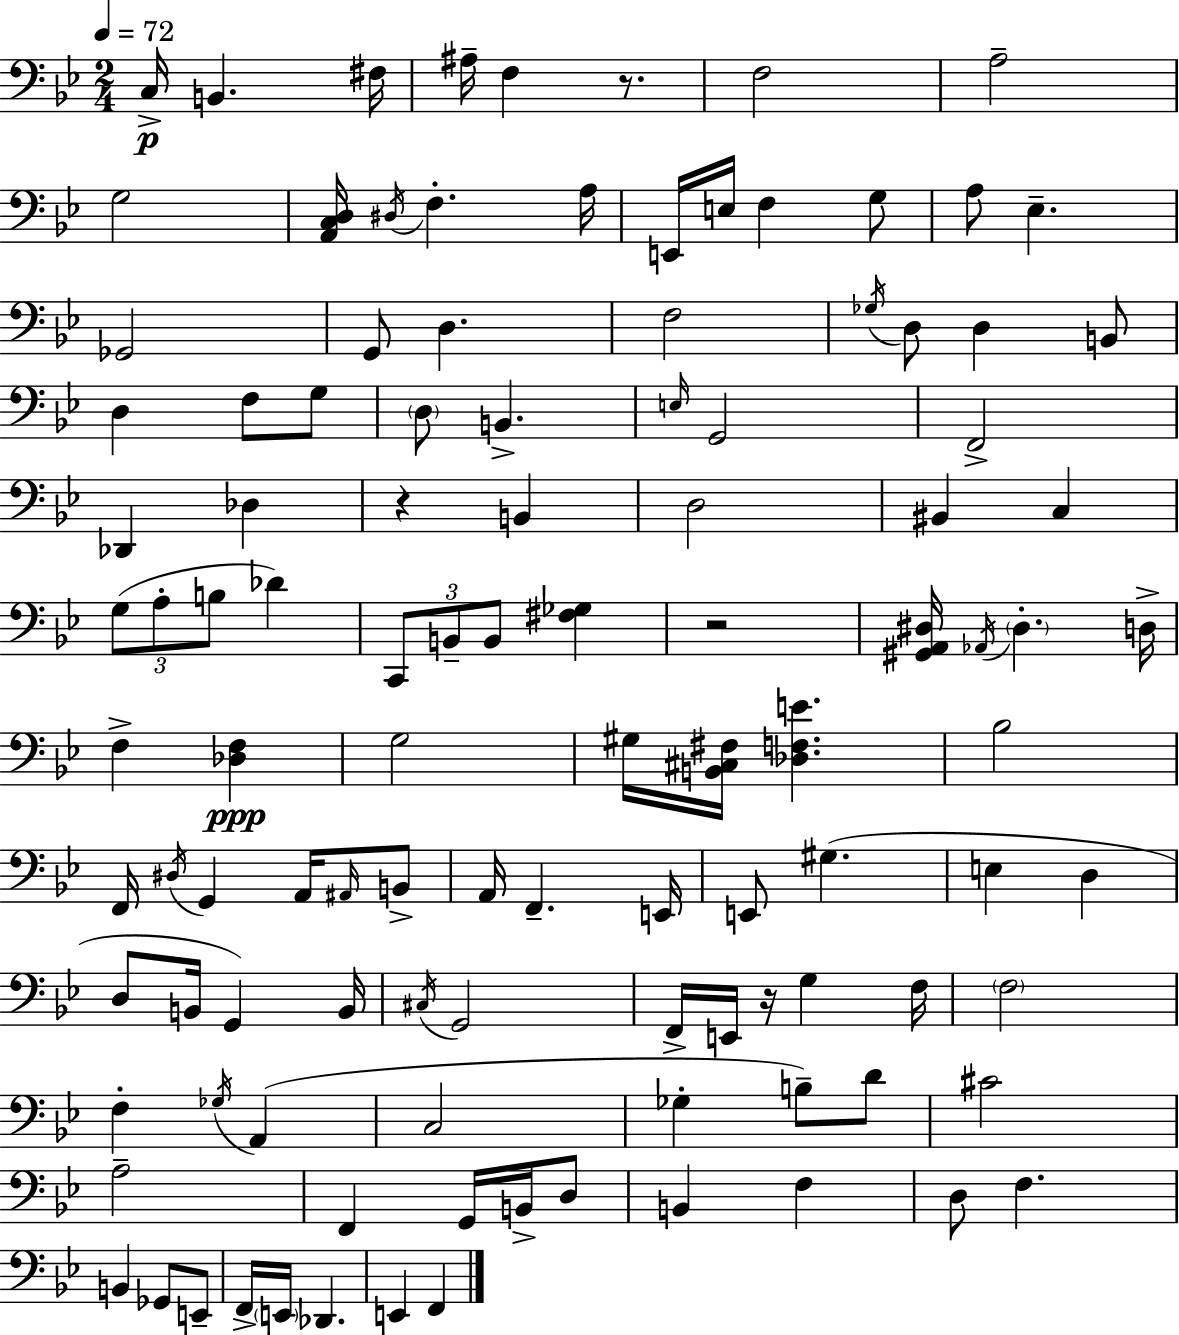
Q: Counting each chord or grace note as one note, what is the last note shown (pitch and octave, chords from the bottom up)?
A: F2